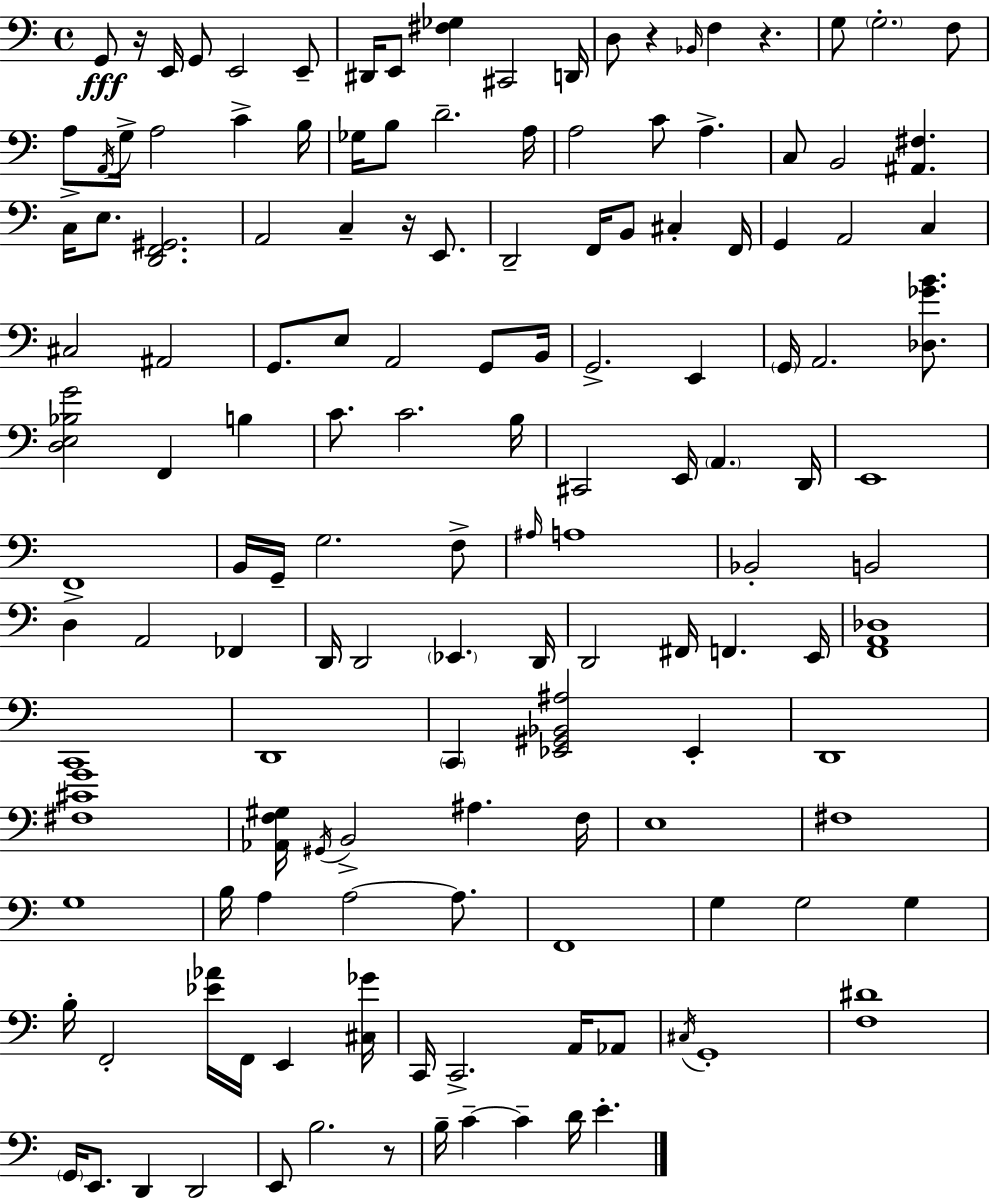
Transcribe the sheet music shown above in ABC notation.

X:1
T:
M:C
L:1/8
K:Am clef=bass
!fff!G,, z/2 E,,/2 G,, E,,4 !tenuto!E,, | ^D,,/2 E,, [^F,_G,]2 ^C,,4 =D,,/2 | D, z2 {_B,,/2} F,2 z3 | G, .G,6 F, |
A, {/A,,/2} !accent!G,/2 A,4 !accent!C2 B,/2 | _G,/2 B, !tenuto!D6 A,/2 | A,4 C !accent!A,3 | C, B,,4 [^A,,^F,]3 |
!accent!C,/2 E,3/2 [D,,F,,^G,,]6 | A,,4 !tenuto!C,2 z/2 E,,3/2 | !tenuto!D,,4 F,,/2 B,, .^C,2 F,,/2 | G,,2 A,,4 C,2 |
^C,4 ^A,,4 | G,,3/2 E, A,,4 G,, B,,/2 | !accent!G,,6 E,,2 | G,,/2 A,,6 [_D,_GB]3/2 |
[D,E,_B,G]4 F,,2 =B,2 | C3/2 C6 B,/2 | ^C,,4 E,,/2 A,,3 D,,/2 | E,,8 |
!accent!F,,8 | B,,/2 !tenuto!G,,/2 G,6 !accent!F, | {^A,/2} =A,8 | ._B,,4 =B,,4 |
D,2 A,,4 _F,,2 | D,,/2 D,,4 _E,,3 D,,/2 | D,,4 ^F,,/2 =F,,3 E,,/2 | [F,,A,,_D,]8 |
C,,8 | D,,8 | C,,2 [_E,,^G,,_B,,^A,]4 ._E,,2 | D,,8 |
[^F,^CG]8 | [_A,,F,^G,]/2 {/^G,,/2} !accent!B,,4 ^A,3 F,/2 | E,8 | ^F,8 |
G,8 | B,/2 A,2 A,4- A,3/2 | F,,8 | G,2 G,4 G,2 |
.B,/2 .F,,4 [_E_A]/2 F,,/2 =E,,2 [^C,_G]/2 | C,,/2 !accent!C,,6 A,,/2 _A,, | {/^C,/2} .G,,8 | [F,^D]8 |
G,,/2 E,,3/2 D,,2 D,,4 | E,, B,6 z | !tenuto!B,/2 !tenuto!C2- !tenuto!C2 D/2 .E3 |]